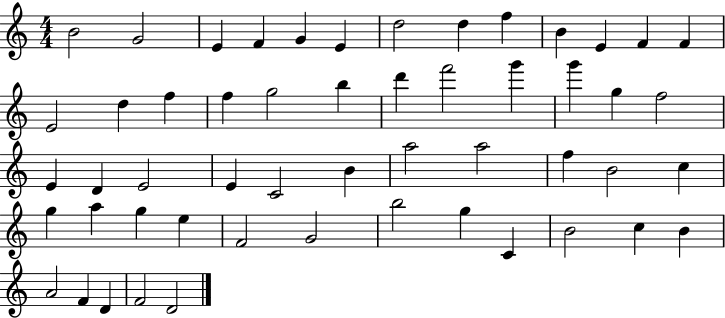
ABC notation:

X:1
T:
M:4/4
L:1/8
K:C
B4 G4 | E2 F2 G2 E2 | d4 d2 f2 | B2 E2 F2 F2 |
E4 d2 f2 | f2 g4 b2 | d'2 f'4 g'2 | g'2 g2 f4 |
E2 D2 E4 | E2 C4 B2 | a4 a4 | f2 B4 c2 |
g2 a2 g2 e2 | F4 G4 | b4 g2 C2 | B4 c2 B2 |
A4 F2 D2 | F4 D4 |]